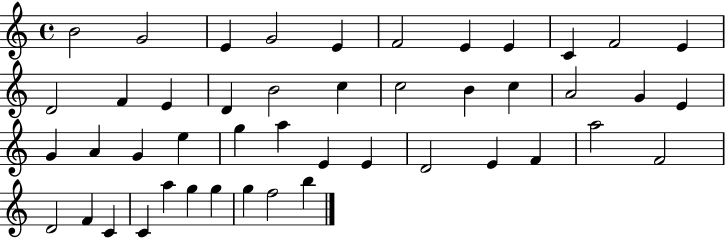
X:1
T:
M:C
L:1/8
K:C
B4 G4 | E2 G4 E2 | F4 E2 E2 | C2 F4 E2 |
D4 F2 E2 | D2 B4 c2 | c4 B2 c2 | A4 G2 E2 |
G2 A2 G2 e2 | g2 a2 E2 E2 | D4 E2 F2 | a4 F4 |
D4 F2 C2 | C2 a2 g2 g2 | g2 f4 b2 |]